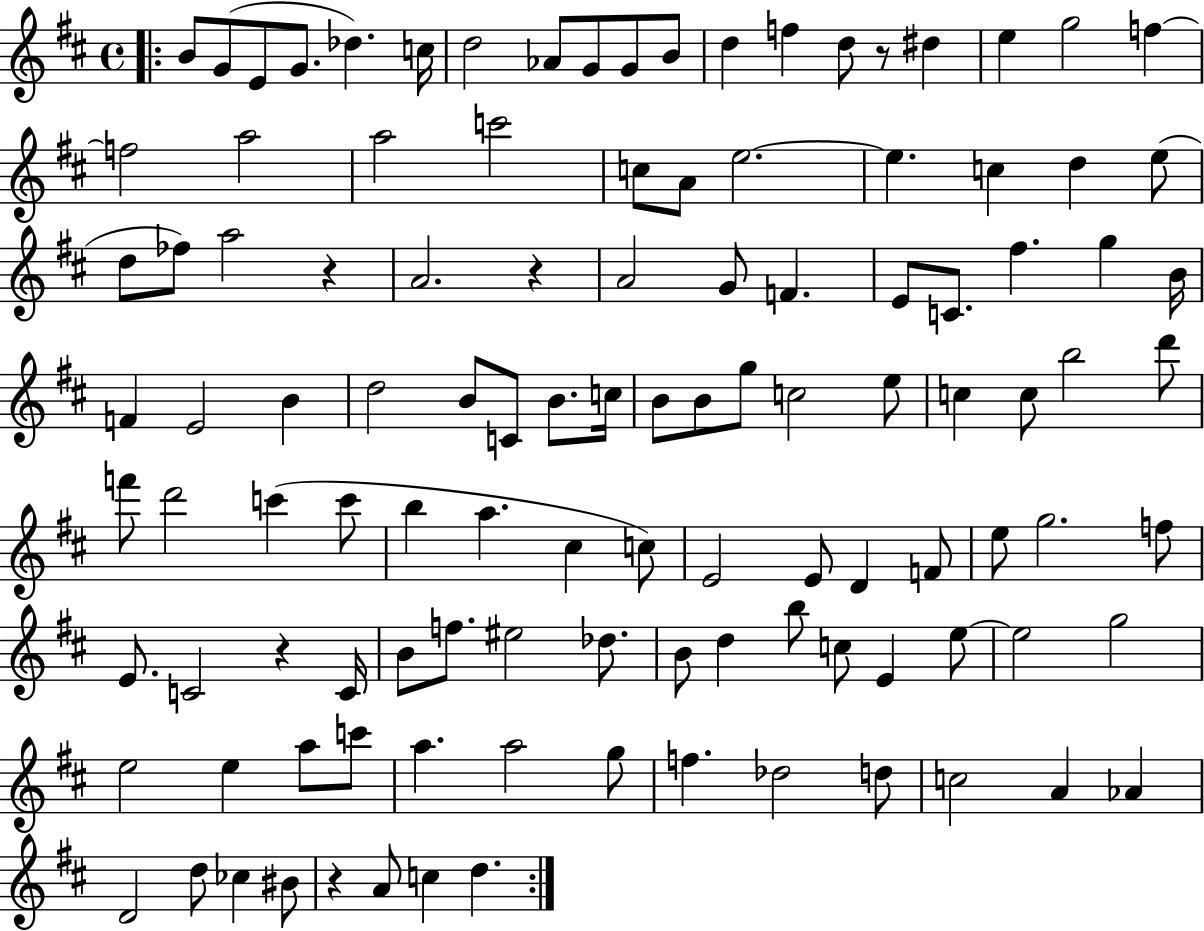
B4/e G4/e E4/e G4/e. Db5/q. C5/s D5/h Ab4/e G4/e G4/e B4/e D5/q F5/q D5/e R/e D#5/q E5/q G5/h F5/q F5/h A5/h A5/h C6/h C5/e A4/e E5/h. E5/q. C5/q D5/q E5/e D5/e Fb5/e A5/h R/q A4/h. R/q A4/h G4/e F4/q. E4/e C4/e. F#5/q. G5/q B4/s F4/q E4/h B4/q D5/h B4/e C4/e B4/e. C5/s B4/e B4/e G5/e C5/h E5/e C5/q C5/e B5/h D6/e F6/e D6/h C6/q C6/e B5/q A5/q. C#5/q C5/e E4/h E4/e D4/q F4/e E5/e G5/h. F5/e E4/e. C4/h R/q C4/s B4/e F5/e. E#5/h Db5/e. B4/e D5/q B5/e C5/e E4/q E5/e E5/h G5/h E5/h E5/q A5/e C6/e A5/q. A5/h G5/e F5/q. Db5/h D5/e C5/h A4/q Ab4/q D4/h D5/e Cb5/q B#4/e R/q A4/e C5/q D5/q.